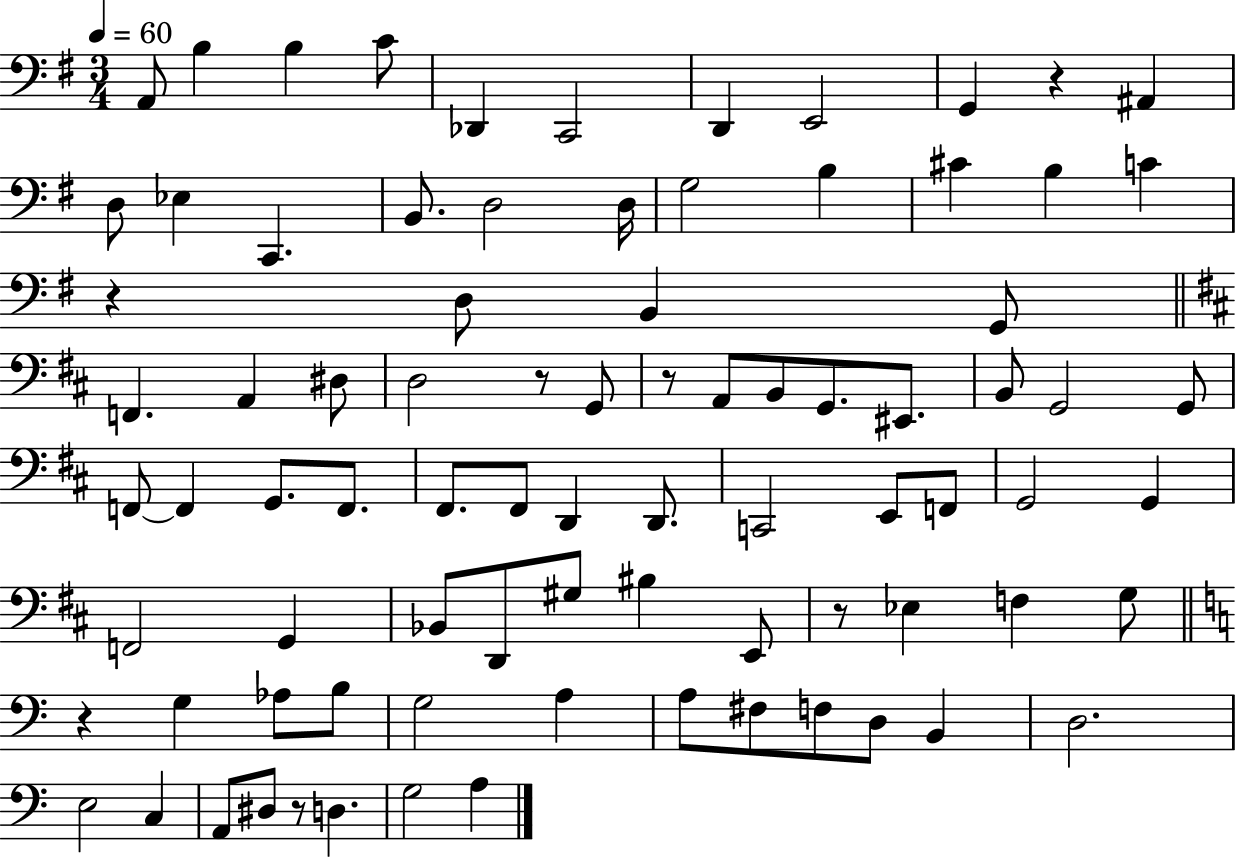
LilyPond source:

{
  \clef bass
  \numericTimeSignature
  \time 3/4
  \key g \major
  \tempo 4 = 60
  a,8 b4 b4 c'8 | des,4 c,2 | d,4 e,2 | g,4 r4 ais,4 | \break d8 ees4 c,4. | b,8. d2 d16 | g2 b4 | cis'4 b4 c'4 | \break r4 d8 b,4 g,8 | \bar "||" \break \key b \minor f,4. a,4 dis8 | d2 r8 g,8 | r8 a,8 b,8 g,8. eis,8. | b,8 g,2 g,8 | \break f,8~ f,4 g,8. f,8. | fis,8. fis,8 d,4 d,8. | c,2 e,8 f,8 | g,2 g,4 | \break f,2 g,4 | bes,8 d,8 gis8 bis4 e,8 | r8 ees4 f4 g8 | \bar "||" \break \key a \minor r4 g4 aes8 b8 | g2 a4 | a8 fis8 f8 d8 b,4 | d2. | \break e2 c4 | a,8 dis8 r8 d4. | g2 a4 | \bar "|."
}